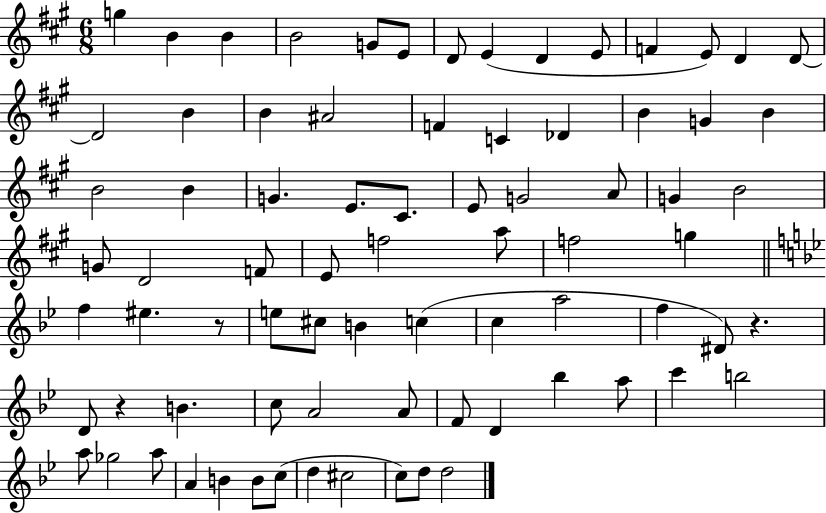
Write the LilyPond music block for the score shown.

{
  \clef treble
  \numericTimeSignature
  \time 6/8
  \key a \major
  g''4 b'4 b'4 | b'2 g'8 e'8 | d'8 e'4( d'4 e'8 | f'4 e'8) d'4 d'8~ | \break d'2 b'4 | b'4 ais'2 | f'4 c'4 des'4 | b'4 g'4 b'4 | \break b'2 b'4 | g'4. e'8. cis'8. | e'8 g'2 a'8 | g'4 b'2 | \break g'8 d'2 f'8 | e'8 f''2 a''8 | f''2 g''4 | \bar "||" \break \key bes \major f''4 eis''4. r8 | e''8 cis''8 b'4 c''4( | c''4 a''2 | f''4 dis'8) r4. | \break d'8 r4 b'4. | c''8 a'2 a'8 | f'8 d'4 bes''4 a''8 | c'''4 b''2 | \break a''8 ges''2 a''8 | a'4 b'4 b'8 c''8( | d''4 cis''2 | c''8) d''8 d''2 | \break \bar "|."
}